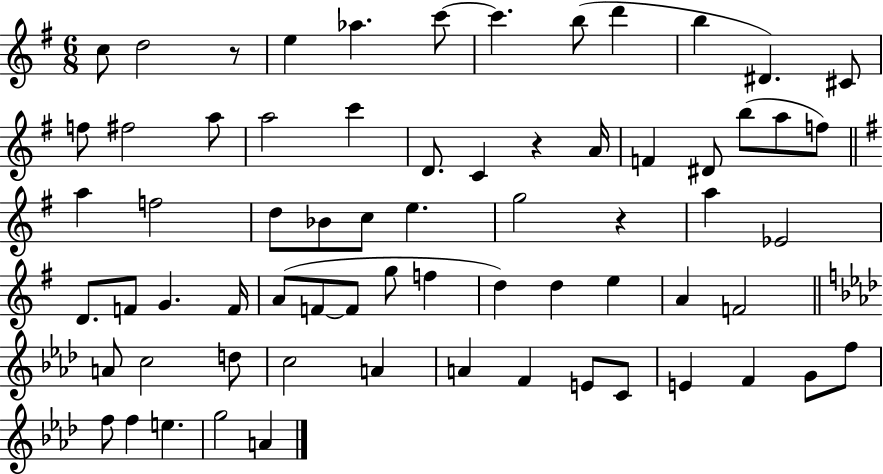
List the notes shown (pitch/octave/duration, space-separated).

C5/e D5/h R/e E5/q Ab5/q. C6/e C6/q. B5/e D6/q B5/q D#4/q. C#4/e F5/e F#5/h A5/e A5/h C6/q D4/e. C4/q R/q A4/s F4/q D#4/e B5/e A5/e F5/e A5/q F5/h D5/e Bb4/e C5/e E5/q. G5/h R/q A5/q Eb4/h D4/e. F4/e G4/q. F4/s A4/e F4/e F4/e G5/e F5/q D5/q D5/q E5/q A4/q F4/h A4/e C5/h D5/e C5/h A4/q A4/q F4/q E4/e C4/e E4/q F4/q G4/e F5/e F5/e F5/q E5/q. G5/h A4/q